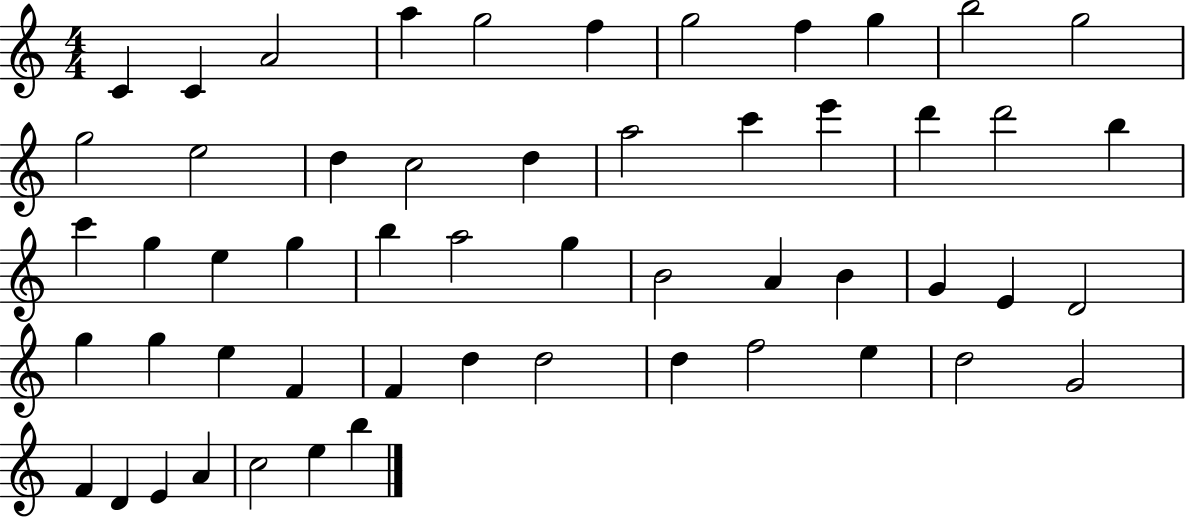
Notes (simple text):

C4/q C4/q A4/h A5/q G5/h F5/q G5/h F5/q G5/q B5/h G5/h G5/h E5/h D5/q C5/h D5/q A5/h C6/q E6/q D6/q D6/h B5/q C6/q G5/q E5/q G5/q B5/q A5/h G5/q B4/h A4/q B4/q G4/q E4/q D4/h G5/q G5/q E5/q F4/q F4/q D5/q D5/h D5/q F5/h E5/q D5/h G4/h F4/q D4/q E4/q A4/q C5/h E5/q B5/q